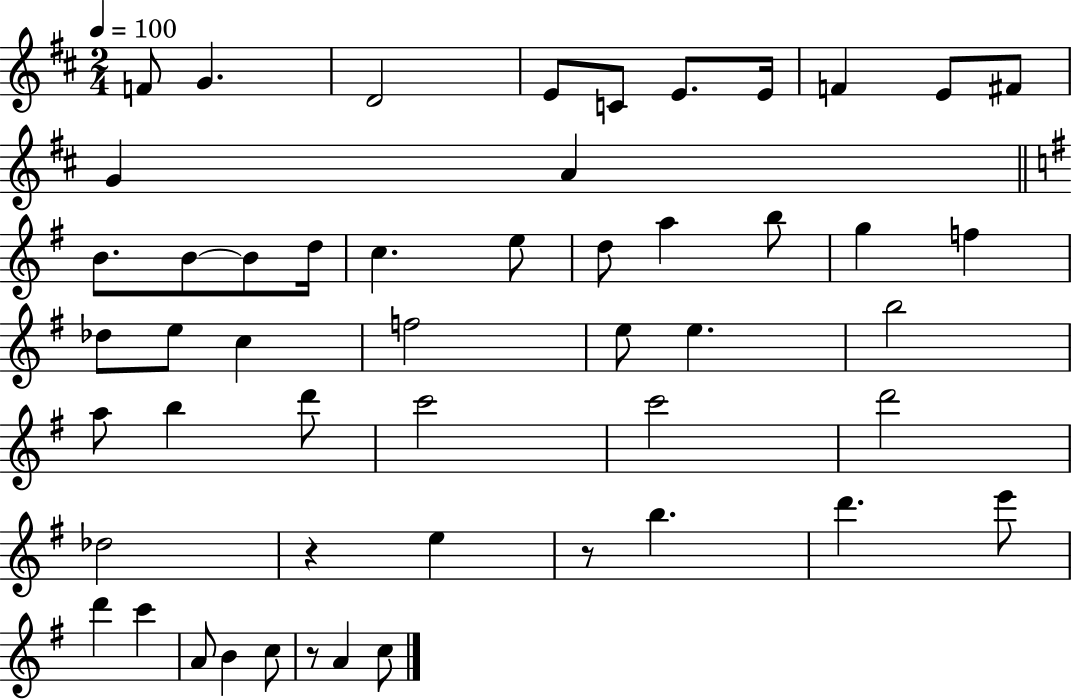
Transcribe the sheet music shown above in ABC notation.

X:1
T:
M:2/4
L:1/8
Q:1/4=100
K:D
=F G3 | D4 | E =C E3/2 E/2 | =F2 E ^F |
G2 A2 ||
K:Em
B3/2 B- B d/2 | c3 e | d a2 b | g2 =f2 |
_d e c2 | =f4 | e e3 | b4 |
a b2 d' | c'4 | c'4 | d'4 |
_d4 | z2 e2 | z b3 | d'3 e' |
d'2 c'2 | A B2 c | z A2 c |]